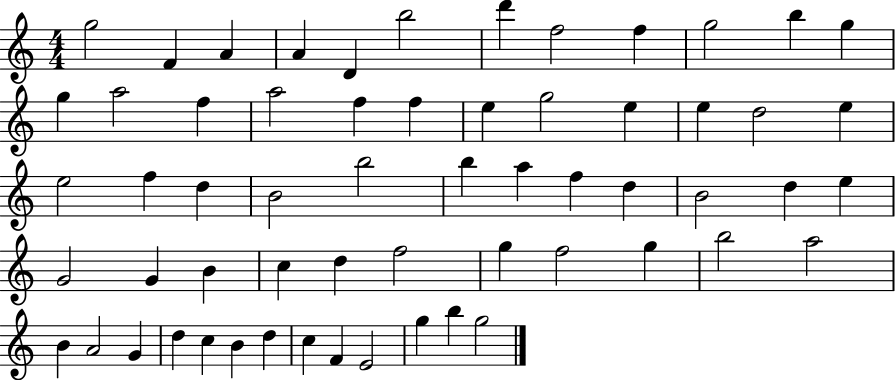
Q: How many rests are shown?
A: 0